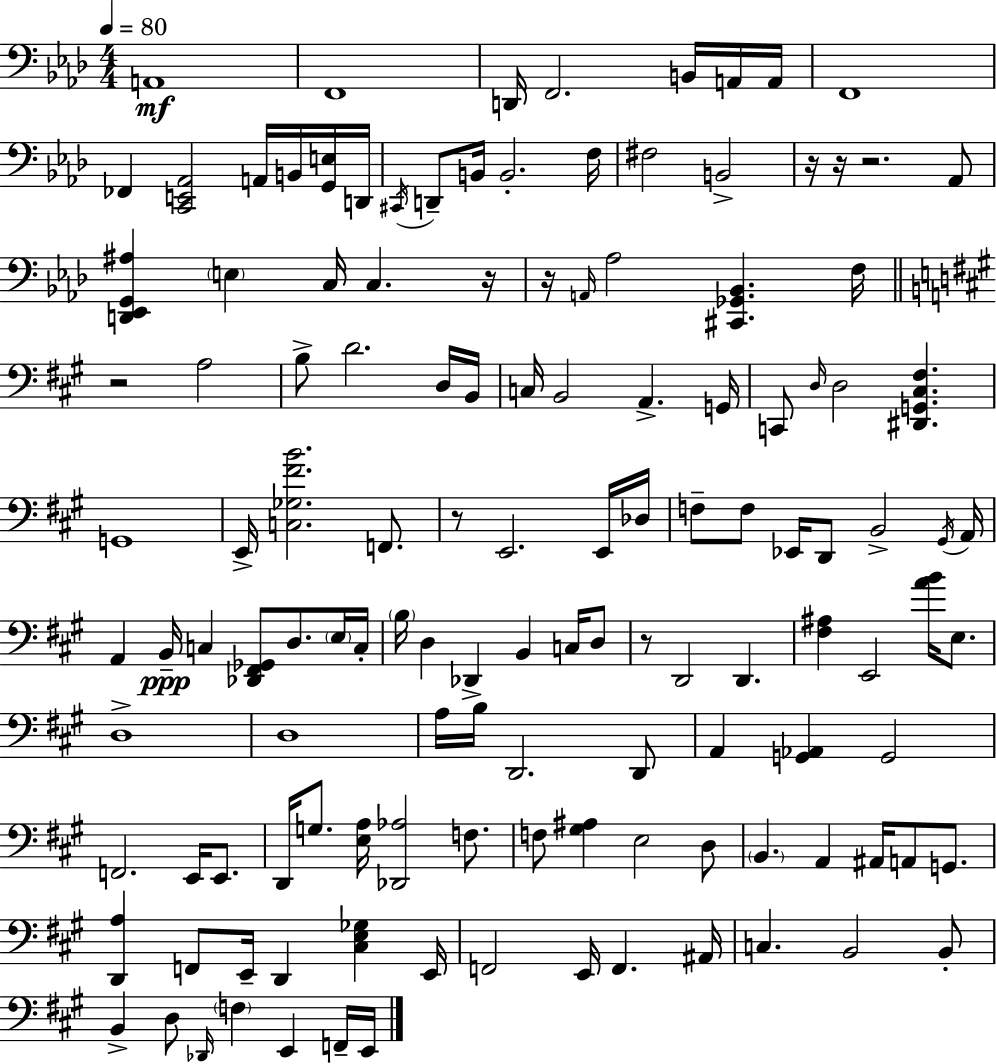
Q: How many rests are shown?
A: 8